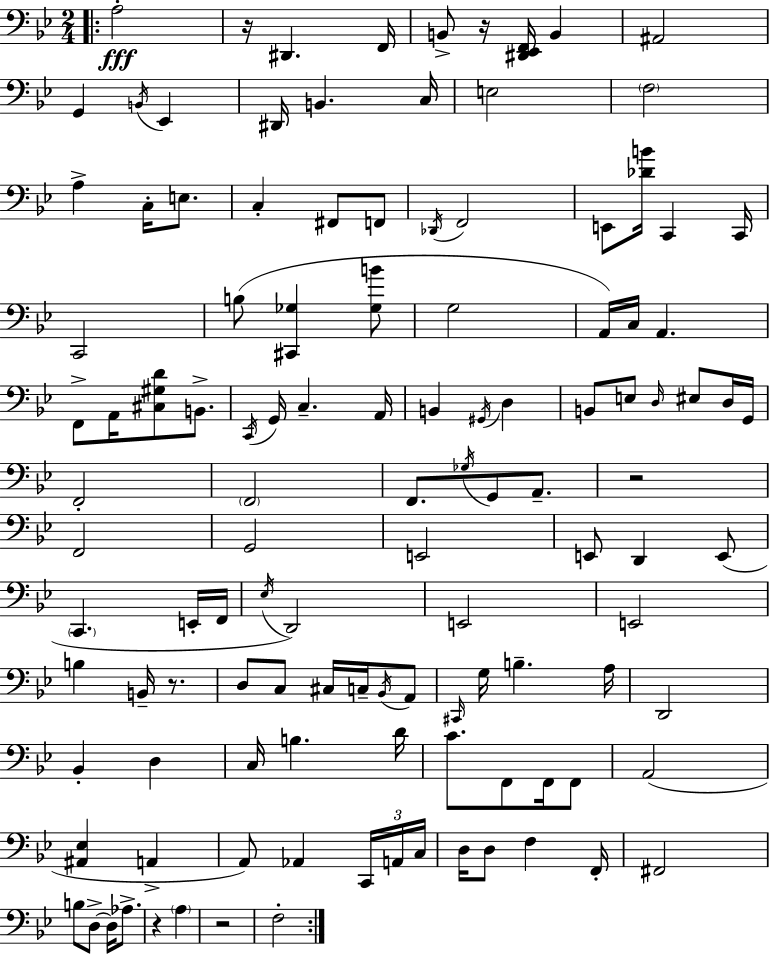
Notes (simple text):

A3/h R/s D#2/q. F2/s B2/e R/s [D#2,Eb2,F2]/s B2/q A#2/h G2/q {B2/s} Eb2/q D#2/s B2/q. C3/s E3/h F3/h A3/q C3/s E3/e. C3/q F#2/e F2/e {Db2/s} F2/h E2/e [Db4,B4]/s C2/q C2/s C2/h B3/e [C#2,Gb3]/q [Gb3,B4]/e G3/h A2/s C3/s A2/q. F2/e A2/s [C#3,G#3,D4]/e B2/e. {C2/s} G2/s C3/q. A2/s B2/q {G#2/s} D3/q B2/e E3/e {D3/s} E#3/e D3/s G2/s F2/h F2/h F2/e. {Gb3/s} G2/e A2/e. R/h F2/h G2/h E2/h E2/e D2/q E2/e C2/q. E2/s F2/s {Eb3/s} D2/h E2/h E2/h B3/q B2/s R/e. D3/e C3/e C#3/s C3/s {Bb2/s} A2/e {C#2/s} G3/s B3/q. A3/s D2/h Bb2/q D3/q C3/s B3/q. D4/s C4/e. F2/e F2/s F2/e A2/h [A#2,Eb3]/q A2/q A2/e Ab2/q 3(C2/s A2/s C3/s) D3/s D3/e F3/q F2/s F#2/h B3/e D3/e D3/s Ab3/e. R/q A3/q R/h F3/h